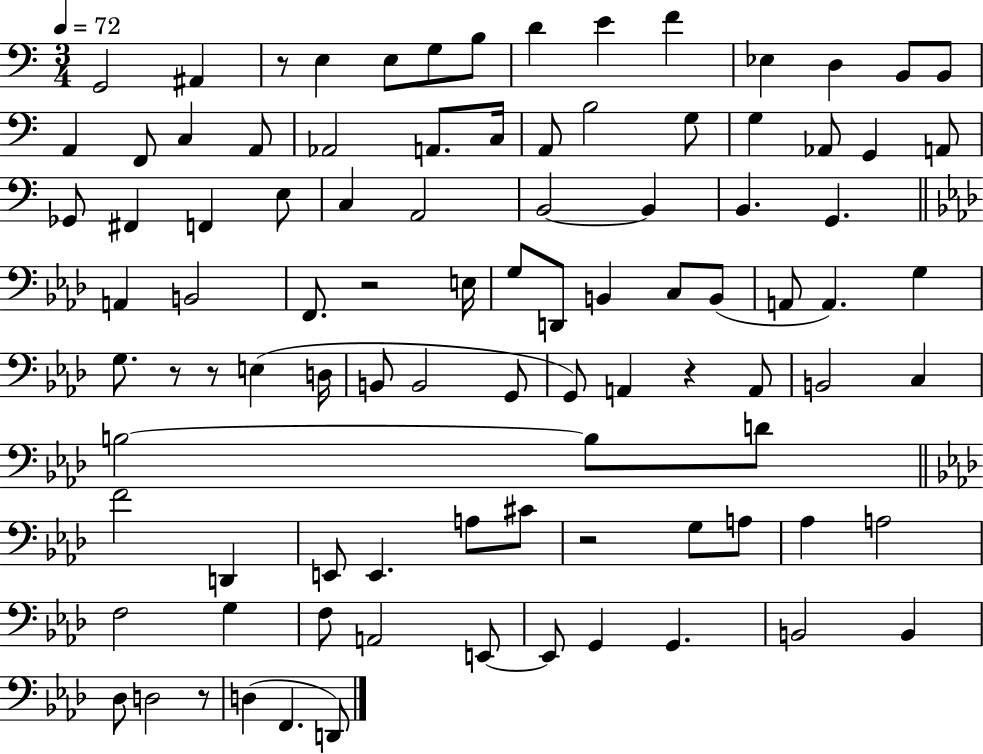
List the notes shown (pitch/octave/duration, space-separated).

G2/h A#2/q R/e E3/q E3/e G3/e B3/e D4/q E4/q F4/q Eb3/q D3/q B2/e B2/e A2/q F2/e C3/q A2/e Ab2/h A2/e. C3/s A2/e B3/h G3/e G3/q Ab2/e G2/q A2/e Gb2/e F#2/q F2/q E3/e C3/q A2/h B2/h B2/q B2/q. G2/q. A2/q B2/h F2/e. R/h E3/s G3/e D2/e B2/q C3/e B2/e A2/e A2/q. G3/q G3/e. R/e R/e E3/q D3/s B2/e B2/h G2/e G2/e A2/q R/q A2/e B2/h C3/q B3/h B3/e D4/e F4/h D2/q E2/e E2/q. A3/e C#4/e R/h G3/e A3/e Ab3/q A3/h F3/h G3/q F3/e A2/h E2/e E2/e G2/q G2/q. B2/h B2/q Db3/e D3/h R/e D3/q F2/q. D2/e